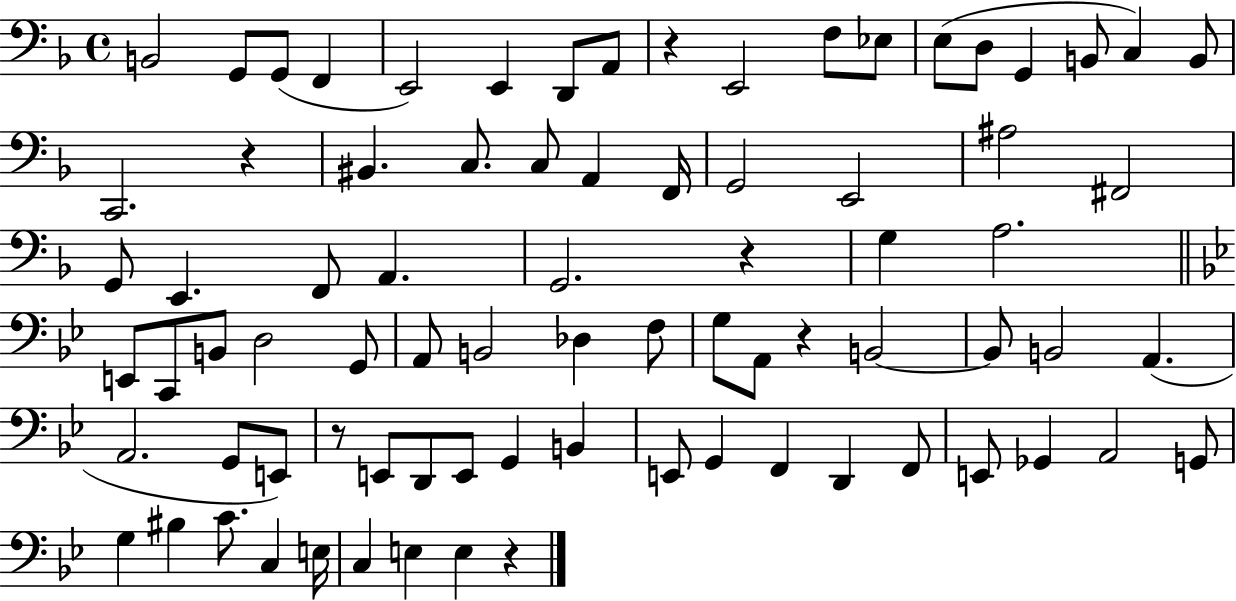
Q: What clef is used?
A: bass